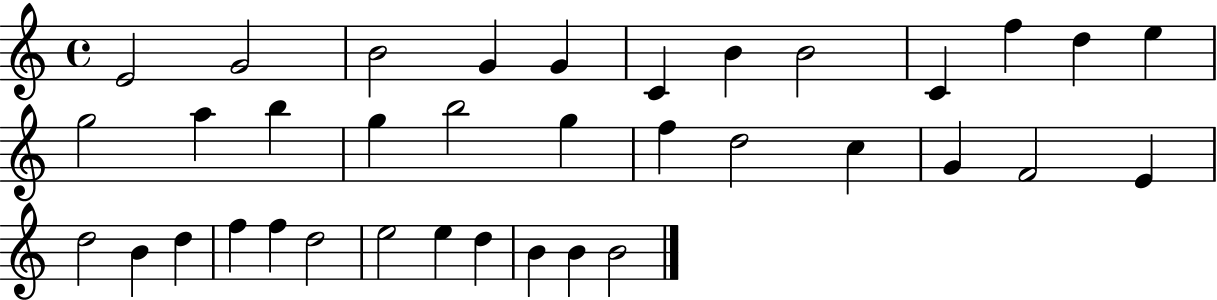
E4/h G4/h B4/h G4/q G4/q C4/q B4/q B4/h C4/q F5/q D5/q E5/q G5/h A5/q B5/q G5/q B5/h G5/q F5/q D5/h C5/q G4/q F4/h E4/q D5/h B4/q D5/q F5/q F5/q D5/h E5/h E5/q D5/q B4/q B4/q B4/h